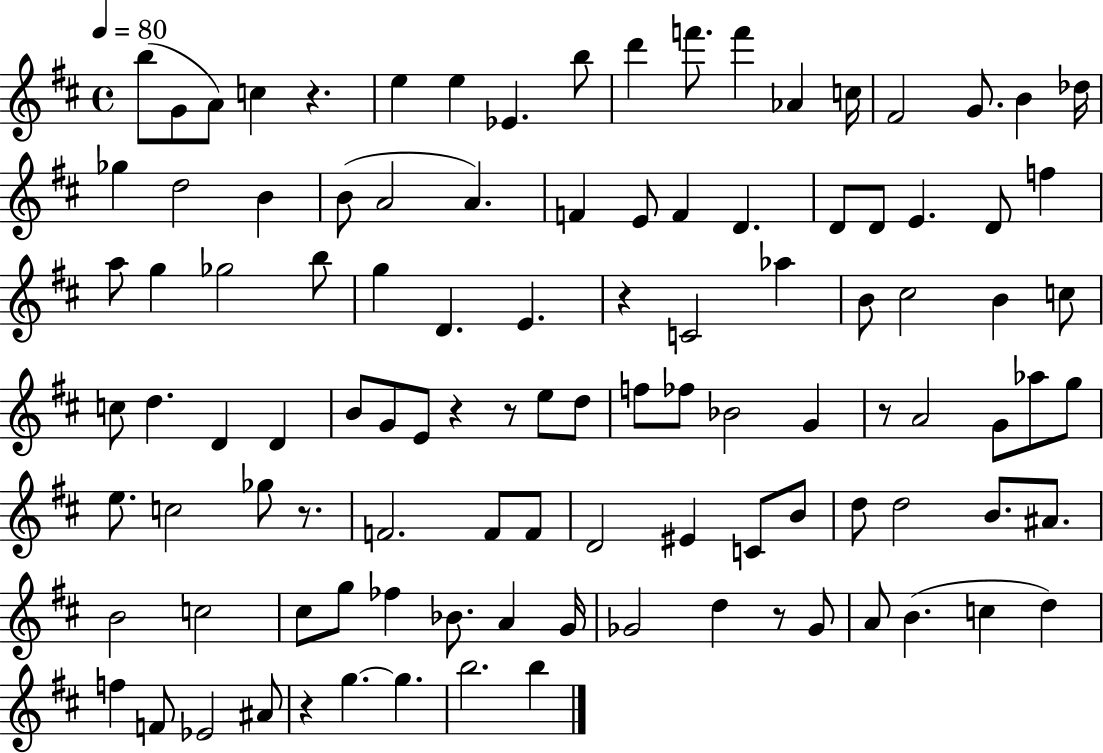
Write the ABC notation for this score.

X:1
T:
M:C
L:1/8
Q:1/4=80
K:D
(b G A) =c2 z3 | e2 e2 _E3 b | d'2 =f'3/2 =f'2 _A2 =c/2 | F4 G3/2 B2 _d/2 |
_g2 d4 B2 | (B A4 A3) | =F2 E =F2 D3 | D D E3 D =f2 |
a g2 _g4 b | g2 D3 E3 | z2 =C4 _a2 | B c4 B2 =c |
=c d3 D2 D2 | B G E z2 z e d | =f _f _B4 G2 | z A4 G _a g |
e3/2 =c4 _g z3/2 | =F6 =F =F | D4 ^E2 =C B | d d4 B3/2 ^A3/2 |
B4 =c4 | c g _f2 _B3/2 A2 G/2 | _G4 d2 z _G | A (B3 =c2 d2) |
=f2 =F _E4 ^A | z2 g3- g3 | b6 b2 |]